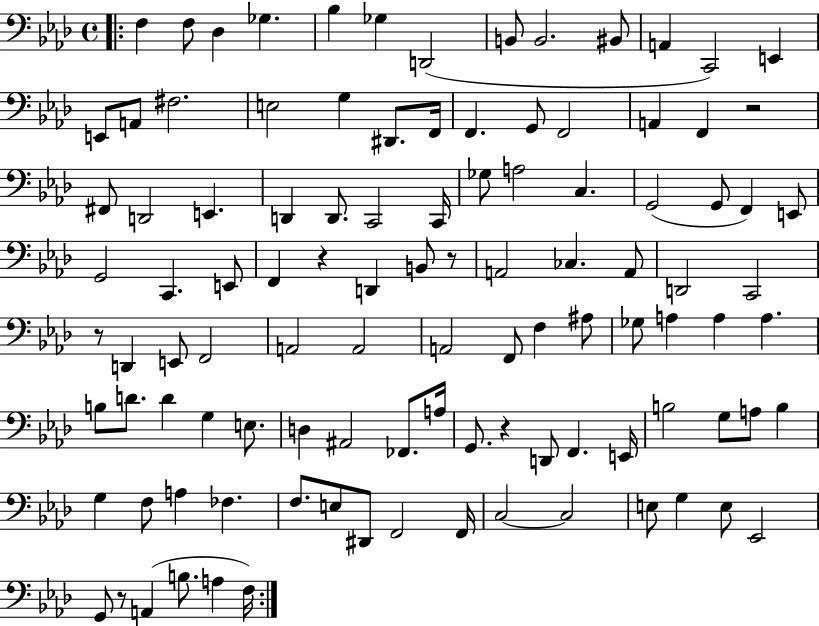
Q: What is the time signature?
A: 4/4